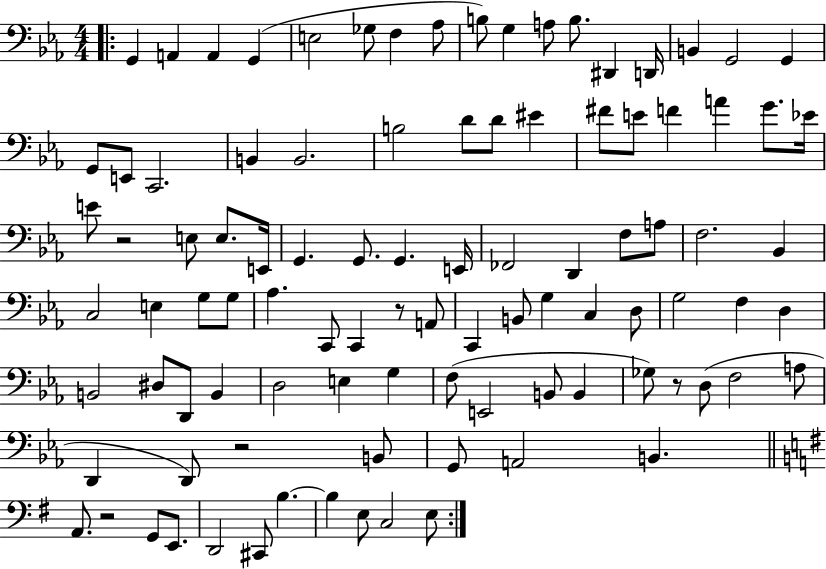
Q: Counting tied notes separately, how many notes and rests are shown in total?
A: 98